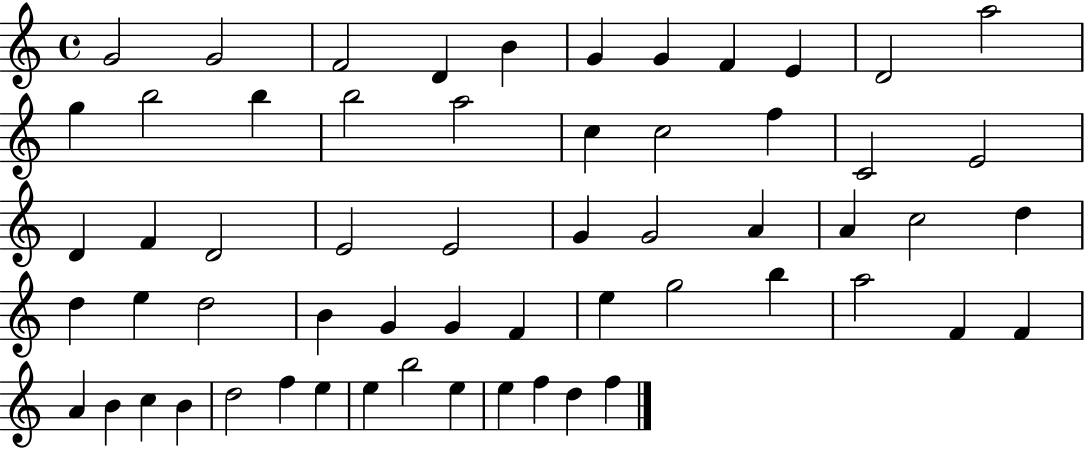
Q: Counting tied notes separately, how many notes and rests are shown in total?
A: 59